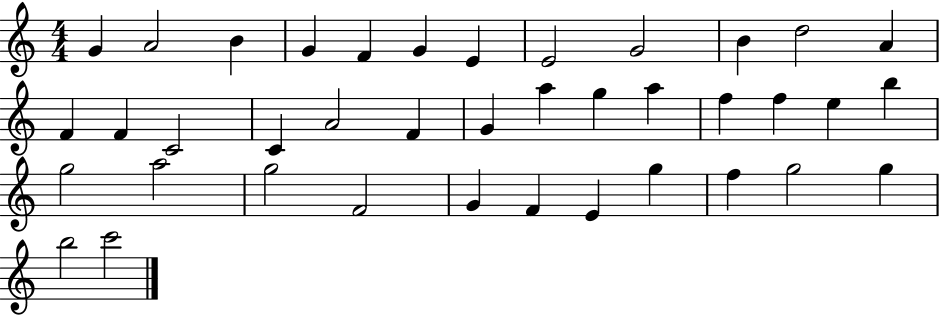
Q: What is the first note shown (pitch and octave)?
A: G4